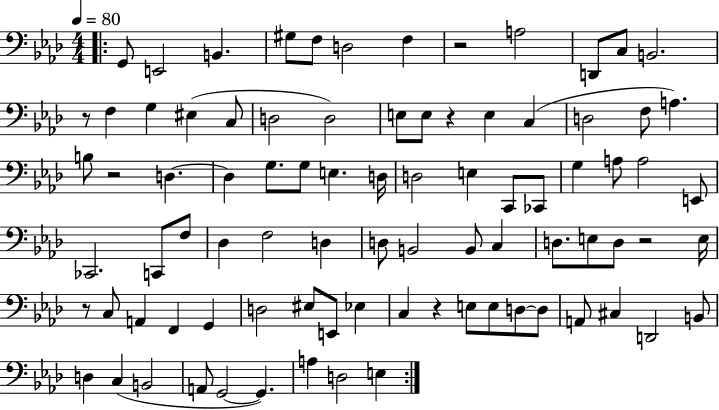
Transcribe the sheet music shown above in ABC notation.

X:1
T:
M:4/4
L:1/8
Q:1/4=80
K:Ab clef=bass
|: G,, =E,,4 =B,,3 | ^G, F, =D,4 F,2 | z4 =A,4 | =D,, C, =B,,6 |
z F,2 G,2 (^E,2 C, | =D,4 =D,4) | =E, =E, z2 =E,2 (C,2 | =D,4 F, =A,3) |
=B, z4 =D,3- | =D,2 G,3/2 G, =E,3 =D,/2 | =D,4 =E,2 C,, _C,, | G,2 =A, =A,4 =E,, |
_C,,6 =C,, F, | D,2 F,4 =D,2 | =D, =B,,4 =B,, C,2 | =D,3/2 =E, =D, z4 =E,/2 |
z C, =A,,2 F,,2 G,,2 | =D,4 ^E, =E,, _E,2 | C,2 z2 =E, =E, =D,- =D, | =A,, ^C,2 =D,,4 =B,, |
=D,2 (C,2 =B,,4 | =A,, G,,4- G,,3) | =A,2 =D,4 =E,2 :|